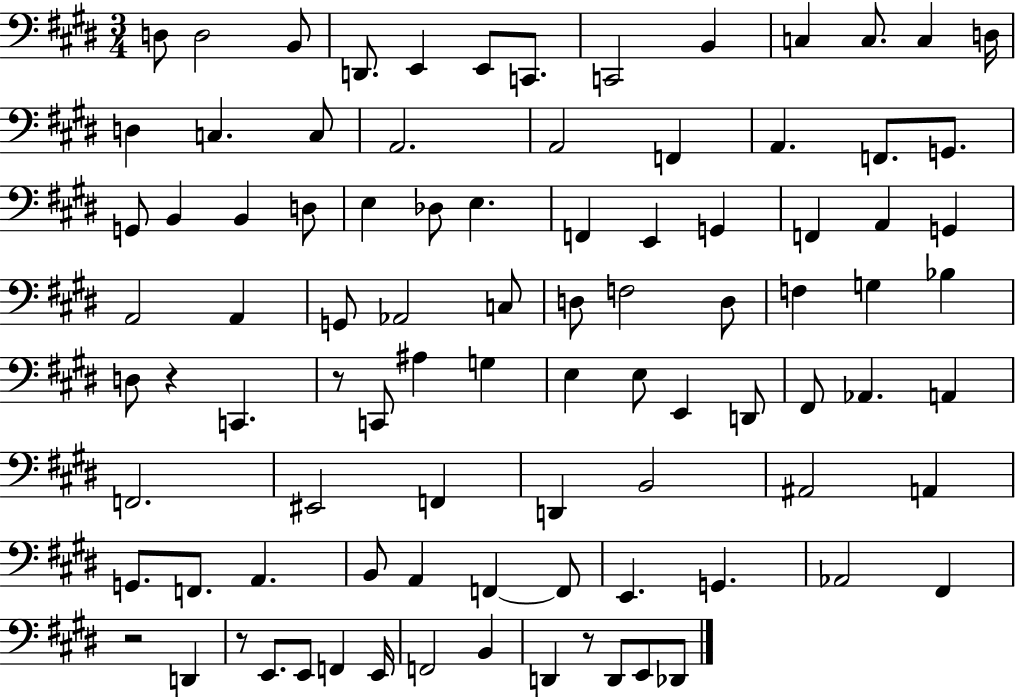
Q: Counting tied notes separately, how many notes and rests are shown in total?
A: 92